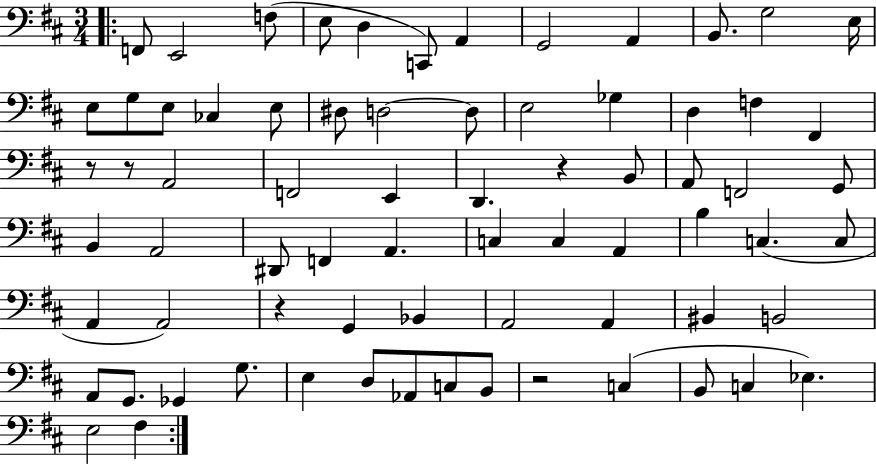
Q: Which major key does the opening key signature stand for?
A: D major